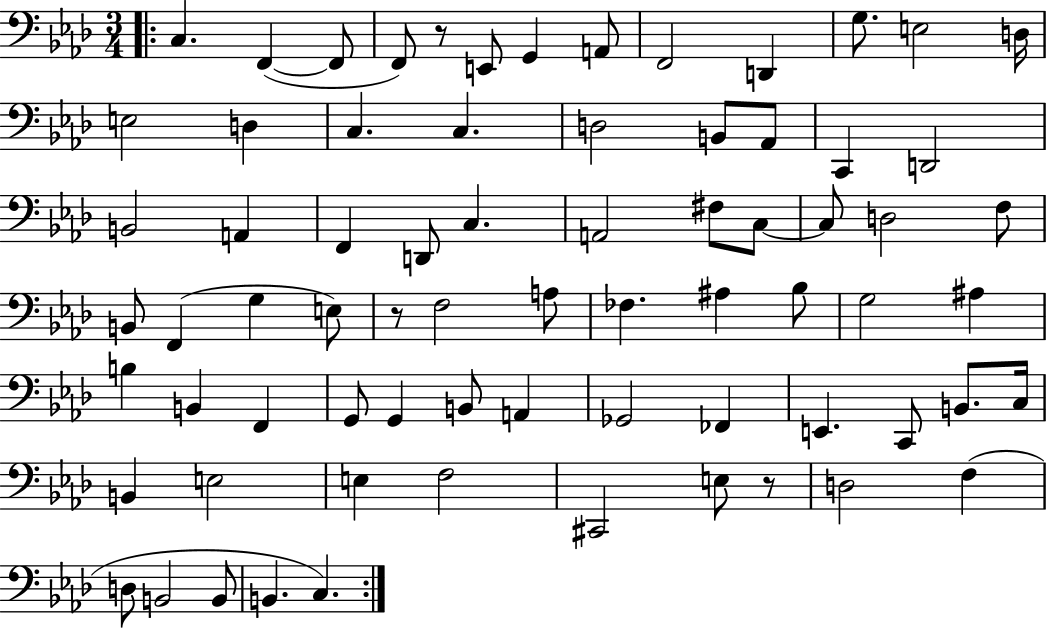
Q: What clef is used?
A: bass